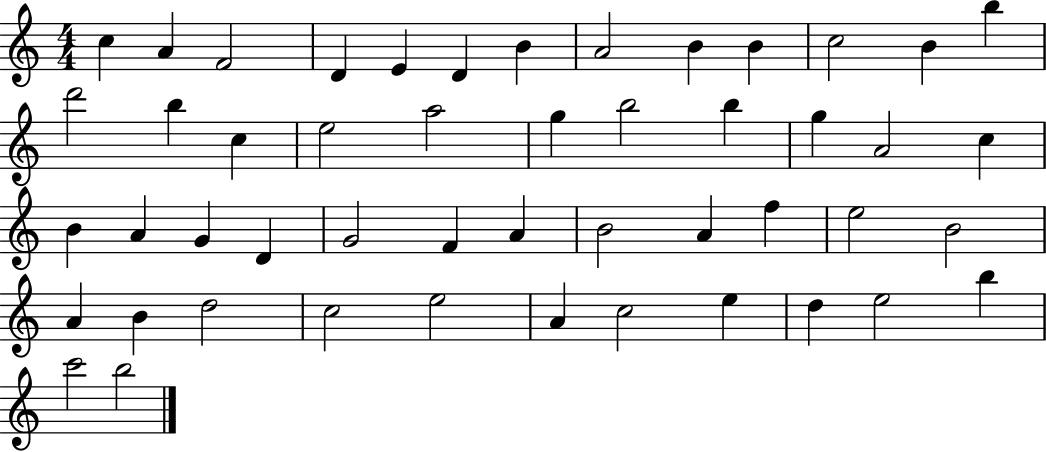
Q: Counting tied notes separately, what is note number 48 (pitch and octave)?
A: C6